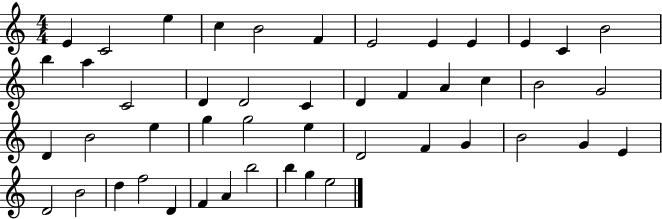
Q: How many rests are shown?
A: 0